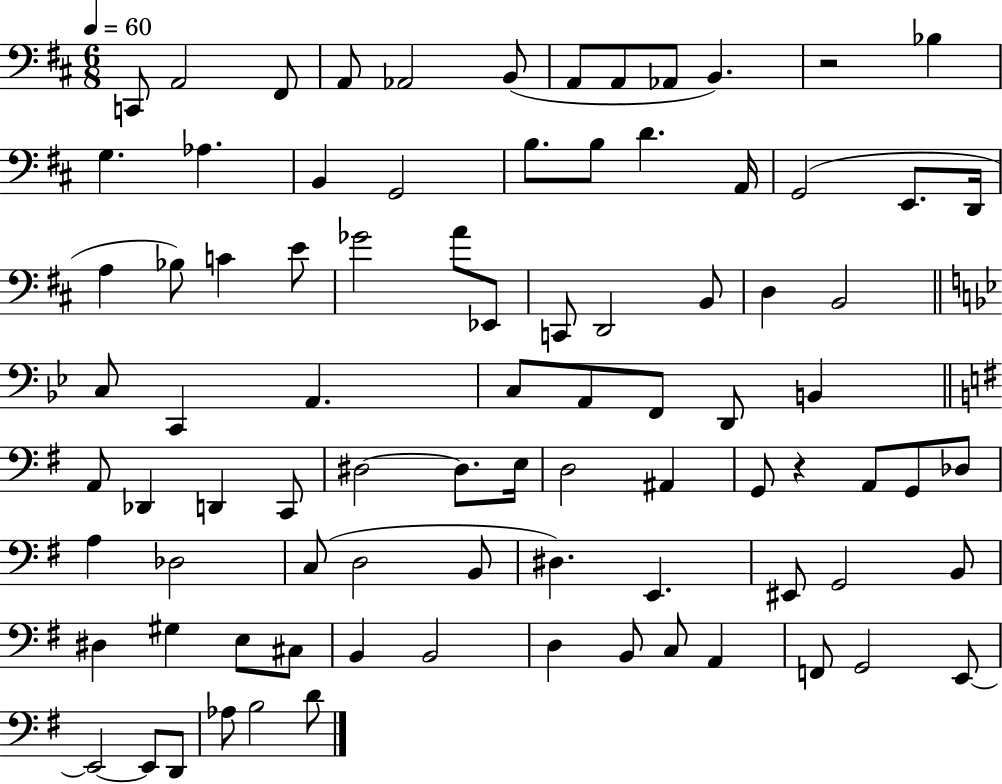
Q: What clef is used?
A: bass